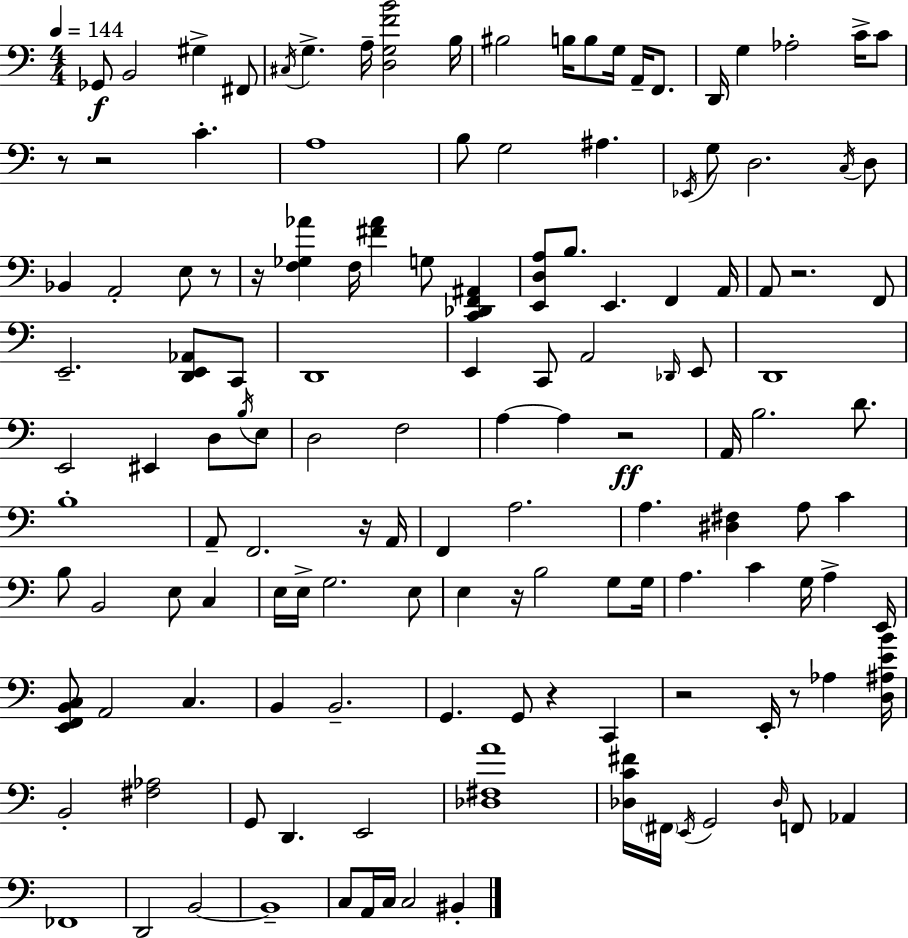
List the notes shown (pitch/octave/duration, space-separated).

Gb2/e B2/h G#3/q F#2/e {C#3/s} G3/q. A3/s [D3,G3,F4,B4]/h B3/s B#3/h B3/s B3/e G3/s A2/s F2/e. D2/s G3/q Ab3/h C4/s C4/e R/e R/h C4/q. A3/w B3/e G3/h A#3/q. {Eb2/s} G3/e D3/h. {C3/s} D3/e Bb2/q A2/h E3/e R/e R/s [F3,Gb3,Ab4]/q F3/s [F#4,Ab4]/q G3/e [C2,Db2,F2,A#2]/q [E2,D3,A3]/e B3/e. E2/q. F2/q A2/s A2/e R/h. F2/e E2/h. [D2,E2,Ab2]/e C2/e D2/w E2/q C2/e A2/h {Db2/s} E2/e D2/w E2/h E#2/q D3/e {B3/s} E3/e D3/h F3/h A3/q A3/q R/h A2/s B3/h. D4/e. B3/w A2/e F2/h. R/s A2/s F2/q A3/h. A3/q. [D#3,F#3]/q A3/e C4/q B3/e B2/h E3/e C3/q E3/s E3/s G3/h. E3/e E3/q R/s B3/h G3/e G3/s A3/q. C4/q G3/s A3/q E2/s [E2,F2,B2,C3]/e A2/h C3/q. B2/q B2/h. G2/q. G2/e R/q C2/q R/h E2/s R/e Ab3/q [D3,A#3,E4,B4]/s B2/h [F#3,Ab3]/h G2/e D2/q. E2/h [Db3,F#3,A4]/w [Db3,C4,F#4]/s F#2/s {E2/s} G2/h {Db3/s} F2/e Ab2/q Fb2/w D2/h B2/h B2/w C3/e A2/s C3/s C3/h B#2/q